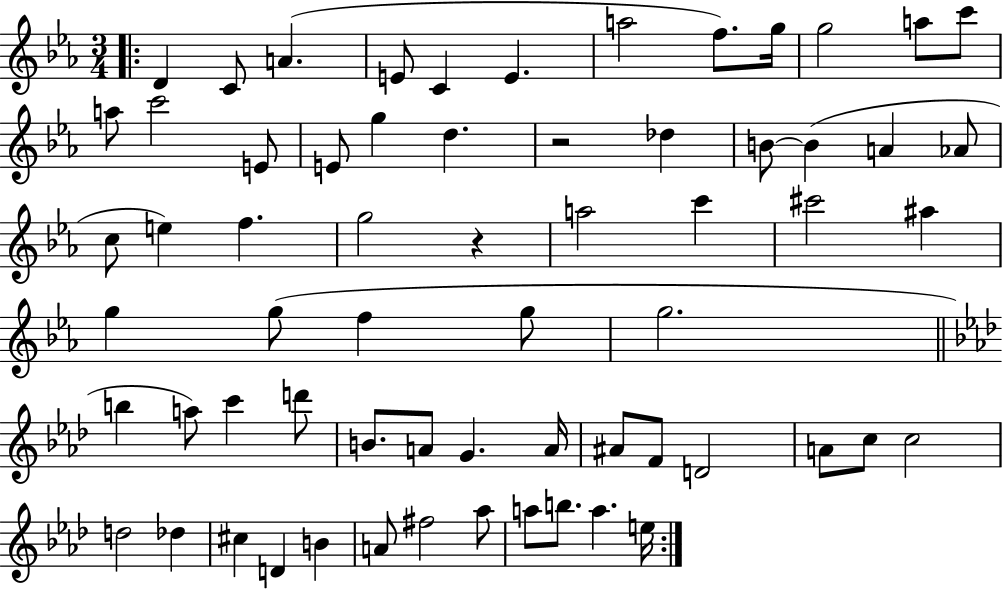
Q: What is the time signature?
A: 3/4